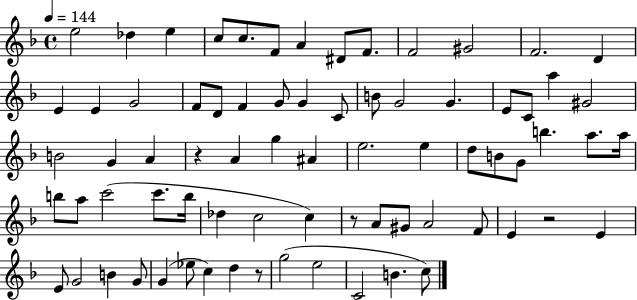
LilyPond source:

{
  \clef treble
  \time 4/4
  \defaultTimeSignature
  \key f \major
  \tempo 4 = 144
  e''2 des''4 e''4 | c''8 c''8. f'8 a'4 dis'8 f'8. | f'2 gis'2 | f'2. d'4 | \break e'4 e'4 g'2 | f'8 d'8 f'4 g'8 g'4 c'8 | b'8 g'2 g'4. | e'8 c'8 a''4 gis'2 | \break b'2 g'4 a'4 | r4 a'4 g''4 ais'4 | e''2. e''4 | d''8 b'8 g'8 b''4. a''8. a''16 | \break b''8 a''8 c'''2( c'''8. b''16 | des''4 c''2 c''4) | r8 a'8 gis'8 a'2 f'8 | e'4 r2 e'4 | \break e'8 g'2 b'4 g'8 | g'4( ees''8 c''4) d''4 r8 | g''2( e''2 | c'2 b'4. c''8) | \break \bar "|."
}